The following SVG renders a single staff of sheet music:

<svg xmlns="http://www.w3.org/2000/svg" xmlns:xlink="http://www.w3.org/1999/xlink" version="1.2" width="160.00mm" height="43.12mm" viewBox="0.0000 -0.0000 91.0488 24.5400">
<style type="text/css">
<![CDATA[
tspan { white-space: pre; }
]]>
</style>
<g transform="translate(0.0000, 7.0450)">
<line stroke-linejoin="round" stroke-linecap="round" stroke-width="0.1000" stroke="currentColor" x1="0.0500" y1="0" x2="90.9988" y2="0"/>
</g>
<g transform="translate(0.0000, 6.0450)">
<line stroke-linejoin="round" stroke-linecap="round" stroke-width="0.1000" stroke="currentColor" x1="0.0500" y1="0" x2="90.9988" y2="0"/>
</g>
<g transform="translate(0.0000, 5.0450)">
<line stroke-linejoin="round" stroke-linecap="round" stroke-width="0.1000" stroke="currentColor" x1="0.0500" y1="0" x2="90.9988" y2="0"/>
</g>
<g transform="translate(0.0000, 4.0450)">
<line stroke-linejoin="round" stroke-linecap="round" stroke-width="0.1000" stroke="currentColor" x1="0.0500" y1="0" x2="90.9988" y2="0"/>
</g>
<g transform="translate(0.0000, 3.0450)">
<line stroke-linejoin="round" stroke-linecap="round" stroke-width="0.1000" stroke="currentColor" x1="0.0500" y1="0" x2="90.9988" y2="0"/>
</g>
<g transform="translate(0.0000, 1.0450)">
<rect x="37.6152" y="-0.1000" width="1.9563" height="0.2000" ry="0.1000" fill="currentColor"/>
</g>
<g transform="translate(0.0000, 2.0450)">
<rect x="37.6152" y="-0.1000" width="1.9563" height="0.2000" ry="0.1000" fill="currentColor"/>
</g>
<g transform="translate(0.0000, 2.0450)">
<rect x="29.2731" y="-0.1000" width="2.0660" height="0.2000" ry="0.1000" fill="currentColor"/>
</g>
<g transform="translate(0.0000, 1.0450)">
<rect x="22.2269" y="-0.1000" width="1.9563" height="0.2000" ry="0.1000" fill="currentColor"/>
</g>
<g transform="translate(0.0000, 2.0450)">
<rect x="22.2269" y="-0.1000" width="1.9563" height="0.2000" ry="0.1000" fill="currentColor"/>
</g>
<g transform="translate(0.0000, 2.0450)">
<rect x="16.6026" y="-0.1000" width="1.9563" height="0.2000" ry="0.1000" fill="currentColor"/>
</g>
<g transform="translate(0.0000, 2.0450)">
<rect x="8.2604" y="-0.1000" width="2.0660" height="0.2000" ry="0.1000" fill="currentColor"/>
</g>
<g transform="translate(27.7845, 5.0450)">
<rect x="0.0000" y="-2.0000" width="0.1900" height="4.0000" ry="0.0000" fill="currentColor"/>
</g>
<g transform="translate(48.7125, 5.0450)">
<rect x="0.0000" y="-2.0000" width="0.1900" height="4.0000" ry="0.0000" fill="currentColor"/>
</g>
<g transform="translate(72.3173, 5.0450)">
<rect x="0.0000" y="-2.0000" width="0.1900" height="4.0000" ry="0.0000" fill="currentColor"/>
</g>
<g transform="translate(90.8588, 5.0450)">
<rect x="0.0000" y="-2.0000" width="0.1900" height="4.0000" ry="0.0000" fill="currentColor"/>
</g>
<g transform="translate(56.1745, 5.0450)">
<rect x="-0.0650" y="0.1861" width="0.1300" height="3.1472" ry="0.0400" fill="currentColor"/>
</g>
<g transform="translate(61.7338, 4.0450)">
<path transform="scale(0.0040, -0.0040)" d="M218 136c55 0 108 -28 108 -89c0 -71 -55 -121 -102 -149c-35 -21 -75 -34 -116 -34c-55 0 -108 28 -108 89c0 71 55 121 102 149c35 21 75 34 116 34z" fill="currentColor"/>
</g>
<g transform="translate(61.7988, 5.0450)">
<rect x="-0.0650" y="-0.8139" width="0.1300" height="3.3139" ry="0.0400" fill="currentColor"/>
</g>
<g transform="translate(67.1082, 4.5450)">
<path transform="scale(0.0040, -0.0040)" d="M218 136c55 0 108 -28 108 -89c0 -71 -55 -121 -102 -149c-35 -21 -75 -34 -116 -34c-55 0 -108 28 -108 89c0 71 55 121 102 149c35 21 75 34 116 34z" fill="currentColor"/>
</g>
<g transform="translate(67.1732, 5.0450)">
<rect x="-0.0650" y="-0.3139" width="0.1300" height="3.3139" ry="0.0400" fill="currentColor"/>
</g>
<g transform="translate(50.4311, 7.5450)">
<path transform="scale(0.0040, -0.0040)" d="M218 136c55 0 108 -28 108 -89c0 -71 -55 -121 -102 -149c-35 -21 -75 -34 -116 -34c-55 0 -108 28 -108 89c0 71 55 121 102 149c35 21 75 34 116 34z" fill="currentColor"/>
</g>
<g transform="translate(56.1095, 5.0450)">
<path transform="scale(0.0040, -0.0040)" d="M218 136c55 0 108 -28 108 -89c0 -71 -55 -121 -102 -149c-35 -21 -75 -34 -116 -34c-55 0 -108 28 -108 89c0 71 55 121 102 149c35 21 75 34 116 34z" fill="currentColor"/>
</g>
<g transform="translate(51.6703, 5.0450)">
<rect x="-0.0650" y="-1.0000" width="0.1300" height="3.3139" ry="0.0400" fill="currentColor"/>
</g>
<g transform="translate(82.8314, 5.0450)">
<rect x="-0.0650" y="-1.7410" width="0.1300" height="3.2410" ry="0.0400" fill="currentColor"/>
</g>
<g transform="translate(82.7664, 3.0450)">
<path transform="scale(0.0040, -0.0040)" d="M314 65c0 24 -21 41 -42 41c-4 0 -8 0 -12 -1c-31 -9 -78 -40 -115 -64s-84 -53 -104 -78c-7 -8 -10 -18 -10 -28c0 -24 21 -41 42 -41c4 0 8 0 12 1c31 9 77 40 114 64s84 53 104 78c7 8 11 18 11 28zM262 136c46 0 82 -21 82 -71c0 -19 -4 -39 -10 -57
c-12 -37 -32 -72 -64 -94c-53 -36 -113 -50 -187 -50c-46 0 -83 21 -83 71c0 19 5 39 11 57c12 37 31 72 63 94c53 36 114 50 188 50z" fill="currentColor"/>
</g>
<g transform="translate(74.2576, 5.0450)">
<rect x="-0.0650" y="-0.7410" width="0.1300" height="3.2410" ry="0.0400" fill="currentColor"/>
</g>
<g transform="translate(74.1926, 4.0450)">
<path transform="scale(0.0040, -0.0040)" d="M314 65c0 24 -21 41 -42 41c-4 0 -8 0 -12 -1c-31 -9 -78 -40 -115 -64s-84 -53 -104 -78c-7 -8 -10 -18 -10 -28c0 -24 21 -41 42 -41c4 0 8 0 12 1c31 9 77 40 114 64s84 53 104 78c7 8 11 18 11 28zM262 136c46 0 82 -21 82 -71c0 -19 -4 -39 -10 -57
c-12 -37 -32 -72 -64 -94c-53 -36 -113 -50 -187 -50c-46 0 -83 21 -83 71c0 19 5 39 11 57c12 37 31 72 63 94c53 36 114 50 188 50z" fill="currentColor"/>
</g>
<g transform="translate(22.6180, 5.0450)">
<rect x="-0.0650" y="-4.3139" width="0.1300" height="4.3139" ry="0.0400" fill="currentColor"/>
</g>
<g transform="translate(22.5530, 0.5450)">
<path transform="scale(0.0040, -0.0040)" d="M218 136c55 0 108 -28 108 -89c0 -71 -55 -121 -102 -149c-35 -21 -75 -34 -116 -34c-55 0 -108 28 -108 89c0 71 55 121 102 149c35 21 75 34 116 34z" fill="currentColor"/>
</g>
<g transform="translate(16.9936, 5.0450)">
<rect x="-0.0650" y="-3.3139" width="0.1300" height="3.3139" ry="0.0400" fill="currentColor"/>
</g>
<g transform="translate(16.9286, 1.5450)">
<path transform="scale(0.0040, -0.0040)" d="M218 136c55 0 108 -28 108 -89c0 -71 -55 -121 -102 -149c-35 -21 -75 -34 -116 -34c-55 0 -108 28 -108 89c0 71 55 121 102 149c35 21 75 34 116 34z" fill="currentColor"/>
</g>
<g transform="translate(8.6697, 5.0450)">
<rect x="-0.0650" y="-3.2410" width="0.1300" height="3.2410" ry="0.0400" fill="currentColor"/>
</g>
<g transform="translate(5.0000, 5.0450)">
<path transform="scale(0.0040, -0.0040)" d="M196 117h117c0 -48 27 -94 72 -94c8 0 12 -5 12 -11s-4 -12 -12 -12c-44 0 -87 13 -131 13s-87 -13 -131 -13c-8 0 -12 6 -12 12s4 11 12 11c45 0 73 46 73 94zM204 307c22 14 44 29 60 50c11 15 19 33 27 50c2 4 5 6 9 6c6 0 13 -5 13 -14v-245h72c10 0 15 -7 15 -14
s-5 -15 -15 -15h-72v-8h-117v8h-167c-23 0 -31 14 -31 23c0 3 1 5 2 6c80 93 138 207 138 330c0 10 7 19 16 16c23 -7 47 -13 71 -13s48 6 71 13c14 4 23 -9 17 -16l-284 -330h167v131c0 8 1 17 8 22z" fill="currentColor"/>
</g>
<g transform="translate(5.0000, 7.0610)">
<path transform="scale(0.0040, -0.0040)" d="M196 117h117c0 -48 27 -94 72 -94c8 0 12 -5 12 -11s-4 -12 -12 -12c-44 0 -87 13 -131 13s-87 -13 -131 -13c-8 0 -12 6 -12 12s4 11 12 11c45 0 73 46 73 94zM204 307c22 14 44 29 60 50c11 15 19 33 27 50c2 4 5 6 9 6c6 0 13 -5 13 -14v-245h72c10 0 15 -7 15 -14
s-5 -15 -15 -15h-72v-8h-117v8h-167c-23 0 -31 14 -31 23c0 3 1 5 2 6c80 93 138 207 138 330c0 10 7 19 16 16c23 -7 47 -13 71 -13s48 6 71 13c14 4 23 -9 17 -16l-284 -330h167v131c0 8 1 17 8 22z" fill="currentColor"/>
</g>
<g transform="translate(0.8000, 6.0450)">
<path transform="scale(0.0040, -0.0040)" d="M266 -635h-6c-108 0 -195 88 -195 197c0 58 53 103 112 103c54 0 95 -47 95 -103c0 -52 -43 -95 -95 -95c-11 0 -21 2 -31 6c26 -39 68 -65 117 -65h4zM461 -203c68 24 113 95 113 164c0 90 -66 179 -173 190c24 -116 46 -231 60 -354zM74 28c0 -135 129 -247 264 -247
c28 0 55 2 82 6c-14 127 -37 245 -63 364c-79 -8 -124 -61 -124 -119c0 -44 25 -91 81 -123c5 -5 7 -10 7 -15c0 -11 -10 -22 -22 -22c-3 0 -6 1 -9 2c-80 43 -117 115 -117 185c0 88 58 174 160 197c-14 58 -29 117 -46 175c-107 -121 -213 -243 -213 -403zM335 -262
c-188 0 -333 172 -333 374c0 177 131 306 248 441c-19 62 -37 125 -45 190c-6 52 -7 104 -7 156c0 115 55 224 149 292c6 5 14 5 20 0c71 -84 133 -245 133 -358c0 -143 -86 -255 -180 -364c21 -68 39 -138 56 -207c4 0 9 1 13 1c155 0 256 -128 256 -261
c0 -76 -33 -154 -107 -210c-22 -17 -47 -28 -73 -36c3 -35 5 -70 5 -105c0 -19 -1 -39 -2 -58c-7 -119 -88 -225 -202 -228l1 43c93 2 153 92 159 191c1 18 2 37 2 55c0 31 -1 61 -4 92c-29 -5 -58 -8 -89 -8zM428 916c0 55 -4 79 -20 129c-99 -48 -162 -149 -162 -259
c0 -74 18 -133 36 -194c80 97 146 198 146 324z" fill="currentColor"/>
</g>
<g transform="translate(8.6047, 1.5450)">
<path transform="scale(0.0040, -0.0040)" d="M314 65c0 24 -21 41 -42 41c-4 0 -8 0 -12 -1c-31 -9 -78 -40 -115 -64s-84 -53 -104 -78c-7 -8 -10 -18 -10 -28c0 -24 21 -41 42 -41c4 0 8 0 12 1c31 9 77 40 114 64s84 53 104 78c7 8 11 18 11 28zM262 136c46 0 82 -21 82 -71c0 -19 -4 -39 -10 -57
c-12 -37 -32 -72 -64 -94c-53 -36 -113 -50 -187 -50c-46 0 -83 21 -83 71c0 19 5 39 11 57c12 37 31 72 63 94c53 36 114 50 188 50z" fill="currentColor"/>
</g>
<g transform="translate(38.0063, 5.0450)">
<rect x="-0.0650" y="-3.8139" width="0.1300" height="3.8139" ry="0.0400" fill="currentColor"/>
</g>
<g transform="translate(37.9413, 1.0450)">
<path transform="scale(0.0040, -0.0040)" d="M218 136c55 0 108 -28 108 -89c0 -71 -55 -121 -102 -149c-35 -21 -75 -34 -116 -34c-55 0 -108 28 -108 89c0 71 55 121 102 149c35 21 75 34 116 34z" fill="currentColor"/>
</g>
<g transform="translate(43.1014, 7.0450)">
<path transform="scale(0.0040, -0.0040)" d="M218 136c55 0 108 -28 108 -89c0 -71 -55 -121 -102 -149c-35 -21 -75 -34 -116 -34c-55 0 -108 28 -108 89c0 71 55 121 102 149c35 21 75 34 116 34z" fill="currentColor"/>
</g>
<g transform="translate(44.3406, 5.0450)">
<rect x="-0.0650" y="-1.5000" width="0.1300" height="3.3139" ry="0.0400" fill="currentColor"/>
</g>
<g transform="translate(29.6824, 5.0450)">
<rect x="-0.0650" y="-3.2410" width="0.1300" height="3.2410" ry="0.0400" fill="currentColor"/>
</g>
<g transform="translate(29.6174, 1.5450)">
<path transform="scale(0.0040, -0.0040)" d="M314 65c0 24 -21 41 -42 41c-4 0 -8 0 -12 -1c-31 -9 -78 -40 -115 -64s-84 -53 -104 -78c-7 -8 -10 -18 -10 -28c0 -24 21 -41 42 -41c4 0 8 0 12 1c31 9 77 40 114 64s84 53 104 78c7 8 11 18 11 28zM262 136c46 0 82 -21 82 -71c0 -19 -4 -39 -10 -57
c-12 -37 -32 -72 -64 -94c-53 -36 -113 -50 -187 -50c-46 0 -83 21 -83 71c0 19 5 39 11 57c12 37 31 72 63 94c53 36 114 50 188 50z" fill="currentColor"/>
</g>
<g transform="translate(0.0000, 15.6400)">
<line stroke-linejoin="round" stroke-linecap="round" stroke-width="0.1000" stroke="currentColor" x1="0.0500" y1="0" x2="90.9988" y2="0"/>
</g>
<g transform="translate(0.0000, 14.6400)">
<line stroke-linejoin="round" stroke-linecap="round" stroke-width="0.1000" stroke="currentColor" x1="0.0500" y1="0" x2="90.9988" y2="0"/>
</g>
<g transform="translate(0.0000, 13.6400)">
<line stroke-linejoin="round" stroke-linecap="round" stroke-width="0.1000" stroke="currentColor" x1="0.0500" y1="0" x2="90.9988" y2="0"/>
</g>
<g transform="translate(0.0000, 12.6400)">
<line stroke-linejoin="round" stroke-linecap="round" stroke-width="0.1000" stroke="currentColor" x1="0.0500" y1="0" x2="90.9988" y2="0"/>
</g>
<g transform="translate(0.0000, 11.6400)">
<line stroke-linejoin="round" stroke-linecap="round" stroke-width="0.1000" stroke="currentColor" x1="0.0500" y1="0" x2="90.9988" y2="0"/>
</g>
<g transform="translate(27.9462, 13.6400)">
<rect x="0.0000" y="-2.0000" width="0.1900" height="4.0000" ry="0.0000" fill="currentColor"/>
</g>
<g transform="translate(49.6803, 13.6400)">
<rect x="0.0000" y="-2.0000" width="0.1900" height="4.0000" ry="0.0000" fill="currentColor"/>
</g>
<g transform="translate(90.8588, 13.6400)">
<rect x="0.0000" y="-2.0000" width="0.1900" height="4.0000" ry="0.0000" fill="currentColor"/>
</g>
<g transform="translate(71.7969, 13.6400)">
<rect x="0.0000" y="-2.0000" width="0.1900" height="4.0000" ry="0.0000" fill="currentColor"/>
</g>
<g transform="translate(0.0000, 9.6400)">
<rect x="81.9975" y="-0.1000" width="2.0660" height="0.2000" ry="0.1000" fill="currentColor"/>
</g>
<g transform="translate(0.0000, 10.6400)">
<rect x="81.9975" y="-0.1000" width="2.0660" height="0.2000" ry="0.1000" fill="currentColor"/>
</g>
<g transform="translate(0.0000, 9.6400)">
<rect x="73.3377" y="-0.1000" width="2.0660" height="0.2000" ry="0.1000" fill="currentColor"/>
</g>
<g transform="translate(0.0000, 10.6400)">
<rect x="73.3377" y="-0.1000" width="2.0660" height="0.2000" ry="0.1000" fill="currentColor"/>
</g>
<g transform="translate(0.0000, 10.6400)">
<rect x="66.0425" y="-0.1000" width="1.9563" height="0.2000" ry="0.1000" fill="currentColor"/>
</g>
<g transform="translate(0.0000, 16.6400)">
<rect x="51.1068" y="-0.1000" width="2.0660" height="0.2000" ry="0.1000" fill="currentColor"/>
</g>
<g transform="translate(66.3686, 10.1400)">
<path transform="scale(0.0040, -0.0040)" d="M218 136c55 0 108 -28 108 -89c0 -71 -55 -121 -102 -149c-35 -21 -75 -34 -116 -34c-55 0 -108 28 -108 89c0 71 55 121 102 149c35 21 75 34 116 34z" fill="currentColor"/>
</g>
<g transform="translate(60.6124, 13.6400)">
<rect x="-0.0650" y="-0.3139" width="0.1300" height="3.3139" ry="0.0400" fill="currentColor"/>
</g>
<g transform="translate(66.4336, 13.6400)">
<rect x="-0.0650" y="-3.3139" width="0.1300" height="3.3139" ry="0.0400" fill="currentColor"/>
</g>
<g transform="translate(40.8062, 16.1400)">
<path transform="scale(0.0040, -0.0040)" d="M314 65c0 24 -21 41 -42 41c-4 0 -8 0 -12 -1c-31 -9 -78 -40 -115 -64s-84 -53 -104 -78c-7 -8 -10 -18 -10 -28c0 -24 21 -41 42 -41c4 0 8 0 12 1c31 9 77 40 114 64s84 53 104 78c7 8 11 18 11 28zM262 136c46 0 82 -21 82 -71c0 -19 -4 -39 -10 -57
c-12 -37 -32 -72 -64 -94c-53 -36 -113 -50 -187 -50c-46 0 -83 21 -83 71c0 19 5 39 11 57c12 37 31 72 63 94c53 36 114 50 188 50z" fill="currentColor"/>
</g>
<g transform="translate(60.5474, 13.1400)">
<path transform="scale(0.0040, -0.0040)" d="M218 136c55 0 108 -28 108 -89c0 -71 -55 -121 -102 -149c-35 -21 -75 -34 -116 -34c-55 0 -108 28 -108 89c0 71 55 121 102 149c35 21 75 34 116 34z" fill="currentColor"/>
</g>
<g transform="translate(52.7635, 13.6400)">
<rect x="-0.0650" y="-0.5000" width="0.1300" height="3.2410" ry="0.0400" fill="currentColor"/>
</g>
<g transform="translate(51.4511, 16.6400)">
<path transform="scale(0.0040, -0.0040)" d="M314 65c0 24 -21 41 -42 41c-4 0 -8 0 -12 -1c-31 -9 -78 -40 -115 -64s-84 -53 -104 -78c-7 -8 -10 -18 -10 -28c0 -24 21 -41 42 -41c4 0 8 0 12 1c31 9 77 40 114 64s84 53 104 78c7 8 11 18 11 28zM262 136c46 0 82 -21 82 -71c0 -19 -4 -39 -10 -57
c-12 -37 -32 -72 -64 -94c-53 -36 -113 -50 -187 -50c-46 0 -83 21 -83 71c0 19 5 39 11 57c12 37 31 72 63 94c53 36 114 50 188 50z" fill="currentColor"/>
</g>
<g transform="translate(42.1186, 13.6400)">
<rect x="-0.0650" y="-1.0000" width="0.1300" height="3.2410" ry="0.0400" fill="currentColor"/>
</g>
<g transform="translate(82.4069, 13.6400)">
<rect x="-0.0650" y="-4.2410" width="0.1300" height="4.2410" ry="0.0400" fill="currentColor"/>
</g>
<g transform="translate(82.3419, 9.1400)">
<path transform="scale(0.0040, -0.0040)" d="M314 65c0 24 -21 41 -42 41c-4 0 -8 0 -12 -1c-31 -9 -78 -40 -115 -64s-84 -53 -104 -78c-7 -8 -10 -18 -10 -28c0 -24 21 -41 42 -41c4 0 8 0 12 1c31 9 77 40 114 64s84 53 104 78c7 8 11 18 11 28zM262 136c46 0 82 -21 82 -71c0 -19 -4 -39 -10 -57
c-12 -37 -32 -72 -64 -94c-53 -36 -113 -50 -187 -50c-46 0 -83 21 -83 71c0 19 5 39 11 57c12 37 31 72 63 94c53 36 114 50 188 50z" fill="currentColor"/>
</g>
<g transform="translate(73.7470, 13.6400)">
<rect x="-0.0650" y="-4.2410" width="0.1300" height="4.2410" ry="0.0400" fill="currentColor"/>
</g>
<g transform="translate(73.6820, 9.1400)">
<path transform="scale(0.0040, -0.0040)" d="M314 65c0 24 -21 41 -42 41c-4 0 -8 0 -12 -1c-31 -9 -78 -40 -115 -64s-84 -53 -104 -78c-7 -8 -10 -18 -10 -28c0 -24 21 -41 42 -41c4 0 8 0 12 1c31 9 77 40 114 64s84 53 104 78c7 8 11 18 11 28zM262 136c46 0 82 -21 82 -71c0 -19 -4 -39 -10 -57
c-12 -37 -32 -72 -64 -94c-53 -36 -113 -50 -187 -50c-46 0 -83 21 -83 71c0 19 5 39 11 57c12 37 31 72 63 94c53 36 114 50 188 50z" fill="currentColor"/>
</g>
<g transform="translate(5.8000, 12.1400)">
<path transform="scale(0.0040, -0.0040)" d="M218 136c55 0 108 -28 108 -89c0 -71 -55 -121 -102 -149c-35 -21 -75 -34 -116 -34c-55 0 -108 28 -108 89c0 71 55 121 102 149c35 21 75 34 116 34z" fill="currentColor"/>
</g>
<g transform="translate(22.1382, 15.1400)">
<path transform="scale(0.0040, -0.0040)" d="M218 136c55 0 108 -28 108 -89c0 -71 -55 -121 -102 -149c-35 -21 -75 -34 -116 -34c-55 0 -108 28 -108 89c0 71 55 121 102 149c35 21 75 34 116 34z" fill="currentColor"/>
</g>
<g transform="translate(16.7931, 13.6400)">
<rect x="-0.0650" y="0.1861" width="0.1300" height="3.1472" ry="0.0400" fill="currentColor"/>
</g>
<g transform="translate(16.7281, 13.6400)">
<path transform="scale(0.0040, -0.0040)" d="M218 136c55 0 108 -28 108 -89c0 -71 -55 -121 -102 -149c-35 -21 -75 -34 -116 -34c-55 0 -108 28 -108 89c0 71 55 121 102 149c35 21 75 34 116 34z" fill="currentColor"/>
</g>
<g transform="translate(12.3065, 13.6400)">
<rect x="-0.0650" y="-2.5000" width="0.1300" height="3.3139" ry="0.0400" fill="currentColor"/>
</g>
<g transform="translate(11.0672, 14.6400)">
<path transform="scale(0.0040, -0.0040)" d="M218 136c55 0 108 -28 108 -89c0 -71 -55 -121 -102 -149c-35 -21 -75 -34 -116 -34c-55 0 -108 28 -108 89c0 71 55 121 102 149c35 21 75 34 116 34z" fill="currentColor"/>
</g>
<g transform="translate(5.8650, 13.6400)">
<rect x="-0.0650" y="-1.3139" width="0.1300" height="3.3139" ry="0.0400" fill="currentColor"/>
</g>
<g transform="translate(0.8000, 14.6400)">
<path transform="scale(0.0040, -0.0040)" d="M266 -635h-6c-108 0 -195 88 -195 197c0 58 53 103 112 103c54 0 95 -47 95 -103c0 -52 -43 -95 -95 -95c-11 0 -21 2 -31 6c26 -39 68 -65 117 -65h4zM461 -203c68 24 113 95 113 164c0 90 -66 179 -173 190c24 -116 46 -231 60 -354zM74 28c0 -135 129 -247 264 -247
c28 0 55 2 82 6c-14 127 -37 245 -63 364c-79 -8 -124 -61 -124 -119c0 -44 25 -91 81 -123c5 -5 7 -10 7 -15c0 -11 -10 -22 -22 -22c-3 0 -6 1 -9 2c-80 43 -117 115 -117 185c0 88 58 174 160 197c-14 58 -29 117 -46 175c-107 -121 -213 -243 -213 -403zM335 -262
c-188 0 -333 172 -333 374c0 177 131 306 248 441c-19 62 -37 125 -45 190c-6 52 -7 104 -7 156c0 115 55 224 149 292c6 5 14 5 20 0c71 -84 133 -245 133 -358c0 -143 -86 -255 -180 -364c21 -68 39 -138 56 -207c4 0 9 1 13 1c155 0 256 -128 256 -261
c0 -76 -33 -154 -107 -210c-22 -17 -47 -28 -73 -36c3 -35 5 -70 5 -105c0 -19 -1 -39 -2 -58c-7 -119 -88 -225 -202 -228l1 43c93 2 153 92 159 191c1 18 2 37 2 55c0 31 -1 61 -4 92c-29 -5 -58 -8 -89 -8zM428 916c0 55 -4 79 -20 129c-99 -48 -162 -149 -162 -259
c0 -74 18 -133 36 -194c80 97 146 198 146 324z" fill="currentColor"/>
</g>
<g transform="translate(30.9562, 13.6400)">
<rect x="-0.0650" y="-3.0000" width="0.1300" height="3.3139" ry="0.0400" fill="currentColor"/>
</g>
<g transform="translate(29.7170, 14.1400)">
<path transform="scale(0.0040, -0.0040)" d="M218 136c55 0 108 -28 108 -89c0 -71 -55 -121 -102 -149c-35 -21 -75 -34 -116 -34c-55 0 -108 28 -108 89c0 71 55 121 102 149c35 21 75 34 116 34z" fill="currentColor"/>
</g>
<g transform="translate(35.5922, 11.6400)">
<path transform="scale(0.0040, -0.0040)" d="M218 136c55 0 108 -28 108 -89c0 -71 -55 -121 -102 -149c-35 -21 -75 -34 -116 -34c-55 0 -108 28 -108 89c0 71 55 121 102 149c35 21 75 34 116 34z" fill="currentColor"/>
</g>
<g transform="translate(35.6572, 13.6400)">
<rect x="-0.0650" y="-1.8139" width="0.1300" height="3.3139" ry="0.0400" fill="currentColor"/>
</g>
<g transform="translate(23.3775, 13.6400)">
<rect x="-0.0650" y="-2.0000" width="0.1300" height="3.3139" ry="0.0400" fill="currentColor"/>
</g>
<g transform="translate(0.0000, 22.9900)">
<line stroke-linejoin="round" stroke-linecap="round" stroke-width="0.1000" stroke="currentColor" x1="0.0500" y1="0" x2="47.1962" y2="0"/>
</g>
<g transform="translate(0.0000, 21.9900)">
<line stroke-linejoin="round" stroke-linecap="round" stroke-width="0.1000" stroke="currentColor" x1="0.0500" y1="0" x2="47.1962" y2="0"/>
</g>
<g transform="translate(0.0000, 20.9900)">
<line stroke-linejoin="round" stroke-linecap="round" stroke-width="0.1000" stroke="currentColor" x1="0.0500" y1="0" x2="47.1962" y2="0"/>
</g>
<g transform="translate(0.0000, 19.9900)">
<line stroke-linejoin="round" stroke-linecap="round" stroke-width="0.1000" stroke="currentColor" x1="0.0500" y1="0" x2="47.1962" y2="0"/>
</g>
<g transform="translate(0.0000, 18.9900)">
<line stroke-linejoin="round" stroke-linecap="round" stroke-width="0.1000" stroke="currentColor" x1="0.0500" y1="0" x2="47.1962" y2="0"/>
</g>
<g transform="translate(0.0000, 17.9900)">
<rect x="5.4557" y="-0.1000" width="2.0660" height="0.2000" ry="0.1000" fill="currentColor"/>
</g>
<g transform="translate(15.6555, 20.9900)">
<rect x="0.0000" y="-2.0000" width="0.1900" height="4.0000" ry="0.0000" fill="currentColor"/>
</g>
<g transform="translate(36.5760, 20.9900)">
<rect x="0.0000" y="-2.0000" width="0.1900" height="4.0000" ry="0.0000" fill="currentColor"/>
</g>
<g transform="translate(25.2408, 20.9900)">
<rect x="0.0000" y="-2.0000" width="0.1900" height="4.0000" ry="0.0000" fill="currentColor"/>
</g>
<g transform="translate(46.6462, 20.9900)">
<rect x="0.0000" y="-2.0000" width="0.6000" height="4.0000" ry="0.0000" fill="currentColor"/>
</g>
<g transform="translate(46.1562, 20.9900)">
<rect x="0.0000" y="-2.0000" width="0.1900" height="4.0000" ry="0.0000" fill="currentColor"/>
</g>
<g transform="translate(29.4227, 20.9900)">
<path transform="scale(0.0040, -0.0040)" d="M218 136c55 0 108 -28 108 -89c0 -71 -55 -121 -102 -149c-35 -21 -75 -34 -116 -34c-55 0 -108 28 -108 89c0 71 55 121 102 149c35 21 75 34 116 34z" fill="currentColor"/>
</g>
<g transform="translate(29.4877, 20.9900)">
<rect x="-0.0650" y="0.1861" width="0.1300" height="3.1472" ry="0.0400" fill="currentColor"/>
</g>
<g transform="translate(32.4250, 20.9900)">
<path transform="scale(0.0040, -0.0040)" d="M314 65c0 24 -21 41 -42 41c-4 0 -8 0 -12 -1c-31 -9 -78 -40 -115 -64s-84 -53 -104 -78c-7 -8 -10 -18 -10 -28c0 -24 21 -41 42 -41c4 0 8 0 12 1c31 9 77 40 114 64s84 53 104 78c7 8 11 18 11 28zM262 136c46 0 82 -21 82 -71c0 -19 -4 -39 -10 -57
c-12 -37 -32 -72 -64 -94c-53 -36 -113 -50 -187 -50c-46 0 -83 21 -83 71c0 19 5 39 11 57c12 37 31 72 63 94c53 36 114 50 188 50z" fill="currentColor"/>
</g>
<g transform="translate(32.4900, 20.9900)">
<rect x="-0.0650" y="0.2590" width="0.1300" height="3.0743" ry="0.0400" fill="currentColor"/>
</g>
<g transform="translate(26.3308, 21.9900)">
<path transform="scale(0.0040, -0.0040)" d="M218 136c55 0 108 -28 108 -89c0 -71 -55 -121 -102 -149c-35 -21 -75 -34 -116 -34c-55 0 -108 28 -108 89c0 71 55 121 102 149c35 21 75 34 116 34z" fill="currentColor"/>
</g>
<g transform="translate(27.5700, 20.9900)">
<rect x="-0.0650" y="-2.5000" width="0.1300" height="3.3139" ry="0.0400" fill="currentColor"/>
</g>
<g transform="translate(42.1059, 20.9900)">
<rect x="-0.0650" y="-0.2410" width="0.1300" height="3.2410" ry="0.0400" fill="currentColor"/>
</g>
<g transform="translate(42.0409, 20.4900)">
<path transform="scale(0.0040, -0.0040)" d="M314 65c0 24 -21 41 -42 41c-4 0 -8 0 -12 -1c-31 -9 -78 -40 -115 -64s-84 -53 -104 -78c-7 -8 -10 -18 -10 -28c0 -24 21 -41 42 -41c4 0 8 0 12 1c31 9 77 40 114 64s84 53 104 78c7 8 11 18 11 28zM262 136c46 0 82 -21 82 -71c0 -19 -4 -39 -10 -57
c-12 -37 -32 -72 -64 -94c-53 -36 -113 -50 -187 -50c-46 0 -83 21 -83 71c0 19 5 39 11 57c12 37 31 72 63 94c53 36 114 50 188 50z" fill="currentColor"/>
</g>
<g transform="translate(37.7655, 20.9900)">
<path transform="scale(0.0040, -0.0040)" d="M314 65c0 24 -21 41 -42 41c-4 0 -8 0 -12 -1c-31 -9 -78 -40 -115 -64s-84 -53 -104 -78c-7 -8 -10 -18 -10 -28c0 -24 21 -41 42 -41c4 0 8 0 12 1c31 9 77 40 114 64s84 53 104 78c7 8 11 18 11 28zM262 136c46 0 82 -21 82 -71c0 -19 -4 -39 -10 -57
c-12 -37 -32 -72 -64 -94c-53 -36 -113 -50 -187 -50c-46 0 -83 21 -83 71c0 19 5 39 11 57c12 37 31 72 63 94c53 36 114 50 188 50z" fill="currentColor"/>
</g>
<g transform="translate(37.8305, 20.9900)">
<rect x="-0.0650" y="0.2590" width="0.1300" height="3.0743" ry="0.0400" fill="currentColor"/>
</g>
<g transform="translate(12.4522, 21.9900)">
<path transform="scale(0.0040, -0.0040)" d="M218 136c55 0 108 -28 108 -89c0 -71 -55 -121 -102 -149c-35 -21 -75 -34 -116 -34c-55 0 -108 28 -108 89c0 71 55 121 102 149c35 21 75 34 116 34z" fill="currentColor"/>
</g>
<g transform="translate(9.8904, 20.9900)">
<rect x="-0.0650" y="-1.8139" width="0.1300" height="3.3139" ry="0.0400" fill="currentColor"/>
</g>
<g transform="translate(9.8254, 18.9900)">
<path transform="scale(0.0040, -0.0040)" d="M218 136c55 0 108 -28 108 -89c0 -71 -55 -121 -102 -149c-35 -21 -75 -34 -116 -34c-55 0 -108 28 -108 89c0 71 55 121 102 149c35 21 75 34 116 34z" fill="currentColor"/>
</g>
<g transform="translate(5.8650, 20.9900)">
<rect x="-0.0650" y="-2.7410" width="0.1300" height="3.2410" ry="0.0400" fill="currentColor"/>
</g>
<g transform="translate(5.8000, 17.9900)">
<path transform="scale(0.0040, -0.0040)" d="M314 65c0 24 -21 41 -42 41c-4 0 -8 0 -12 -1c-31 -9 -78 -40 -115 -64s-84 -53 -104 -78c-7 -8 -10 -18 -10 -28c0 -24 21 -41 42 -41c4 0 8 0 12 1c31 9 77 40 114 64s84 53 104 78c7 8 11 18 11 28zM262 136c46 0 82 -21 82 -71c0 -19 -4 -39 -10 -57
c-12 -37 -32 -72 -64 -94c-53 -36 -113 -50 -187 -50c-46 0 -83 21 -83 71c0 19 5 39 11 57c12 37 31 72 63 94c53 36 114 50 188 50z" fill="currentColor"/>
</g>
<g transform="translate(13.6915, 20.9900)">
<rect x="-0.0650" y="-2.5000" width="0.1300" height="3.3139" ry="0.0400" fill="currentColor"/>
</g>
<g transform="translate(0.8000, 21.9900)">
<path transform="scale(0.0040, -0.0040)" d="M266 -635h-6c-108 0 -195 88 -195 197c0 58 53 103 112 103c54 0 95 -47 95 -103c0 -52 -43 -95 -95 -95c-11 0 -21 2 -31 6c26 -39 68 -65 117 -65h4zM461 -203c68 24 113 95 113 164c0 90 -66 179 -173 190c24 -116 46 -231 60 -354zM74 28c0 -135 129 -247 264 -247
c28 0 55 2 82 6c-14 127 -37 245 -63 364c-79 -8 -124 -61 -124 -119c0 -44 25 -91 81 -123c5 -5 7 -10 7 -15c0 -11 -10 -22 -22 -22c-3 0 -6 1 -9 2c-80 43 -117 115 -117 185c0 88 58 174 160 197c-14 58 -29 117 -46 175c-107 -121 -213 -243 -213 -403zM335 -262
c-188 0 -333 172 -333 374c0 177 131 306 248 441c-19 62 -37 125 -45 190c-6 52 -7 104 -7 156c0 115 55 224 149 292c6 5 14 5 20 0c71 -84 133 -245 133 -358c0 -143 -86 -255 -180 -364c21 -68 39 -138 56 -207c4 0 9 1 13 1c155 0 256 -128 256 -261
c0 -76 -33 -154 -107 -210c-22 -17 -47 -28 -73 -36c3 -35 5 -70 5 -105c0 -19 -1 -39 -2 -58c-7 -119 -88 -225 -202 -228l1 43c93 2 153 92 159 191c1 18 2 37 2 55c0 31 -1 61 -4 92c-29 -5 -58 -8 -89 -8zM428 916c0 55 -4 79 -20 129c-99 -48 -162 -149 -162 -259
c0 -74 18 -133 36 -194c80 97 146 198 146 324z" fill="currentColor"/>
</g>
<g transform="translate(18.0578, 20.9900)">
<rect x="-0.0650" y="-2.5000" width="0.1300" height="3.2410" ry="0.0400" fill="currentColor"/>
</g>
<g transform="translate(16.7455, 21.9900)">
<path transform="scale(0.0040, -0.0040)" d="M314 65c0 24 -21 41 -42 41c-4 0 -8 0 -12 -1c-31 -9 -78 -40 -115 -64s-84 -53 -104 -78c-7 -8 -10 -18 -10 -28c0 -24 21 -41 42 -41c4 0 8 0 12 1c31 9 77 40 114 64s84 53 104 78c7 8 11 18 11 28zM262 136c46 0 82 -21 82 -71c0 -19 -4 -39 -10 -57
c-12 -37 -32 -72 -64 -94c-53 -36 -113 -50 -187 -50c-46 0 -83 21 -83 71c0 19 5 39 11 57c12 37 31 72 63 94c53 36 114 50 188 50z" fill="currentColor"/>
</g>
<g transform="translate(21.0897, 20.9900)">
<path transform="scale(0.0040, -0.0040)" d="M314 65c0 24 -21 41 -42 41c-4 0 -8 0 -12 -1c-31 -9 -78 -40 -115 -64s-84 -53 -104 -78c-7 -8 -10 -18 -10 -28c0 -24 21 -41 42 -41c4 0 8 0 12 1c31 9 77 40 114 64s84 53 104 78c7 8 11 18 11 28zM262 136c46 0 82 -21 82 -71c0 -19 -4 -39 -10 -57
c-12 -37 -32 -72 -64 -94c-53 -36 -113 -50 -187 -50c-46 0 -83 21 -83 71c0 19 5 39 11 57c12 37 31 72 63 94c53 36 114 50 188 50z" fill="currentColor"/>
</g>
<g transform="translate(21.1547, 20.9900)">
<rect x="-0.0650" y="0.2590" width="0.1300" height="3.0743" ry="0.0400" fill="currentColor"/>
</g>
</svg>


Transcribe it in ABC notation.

X:1
T:
M:4/4
L:1/8
K:C
b4 b2 d'2 | b4 c'2 E2 | D2 B2 d2 c2 | d4 f4 |
e2 G2 B2 F2 | A2 f2 D4 | C4 c2 b2 | d'4 d'4 |
a4 f2 G2 | G4 B4 | G2 B2 B4 | B4 c4 |]